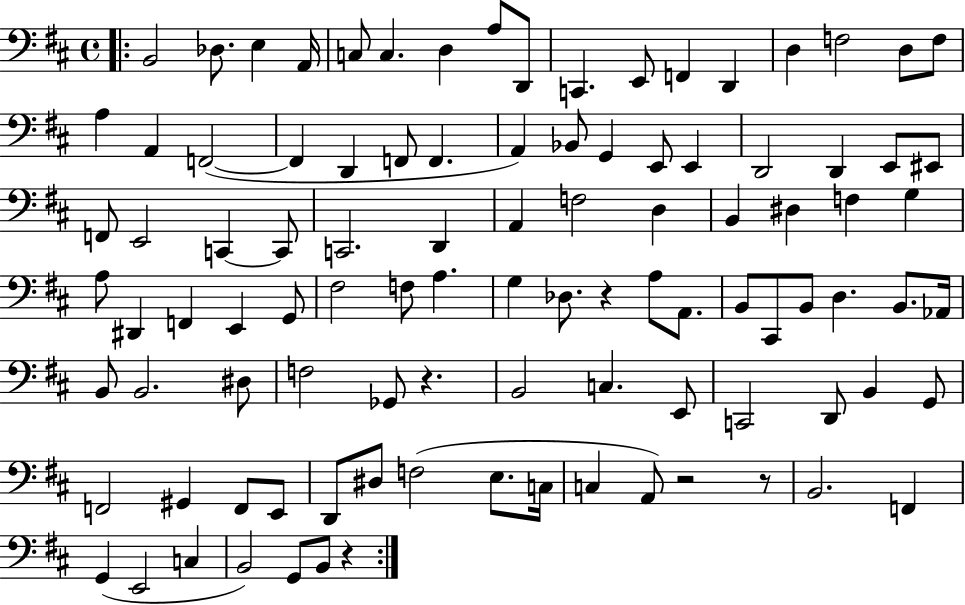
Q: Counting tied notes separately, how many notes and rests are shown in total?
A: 100